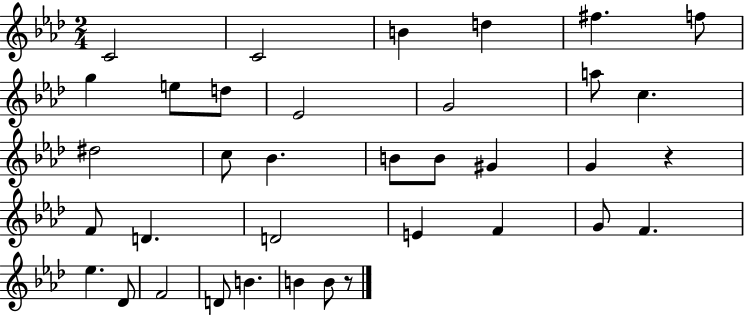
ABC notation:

X:1
T:
M:2/4
L:1/8
K:Ab
C4 | C4 | =B2 =d2 | ^f3 =f |
g2 =e =d | E4 | G4 | =a c3 |
^d4 | c B3 | =B =B ^G2 | G2 z2 |
F =D3 | =D4 | =E2 F2 | G F3 |
e3 D | F4 | =D =B3 | =B2 =B z |]